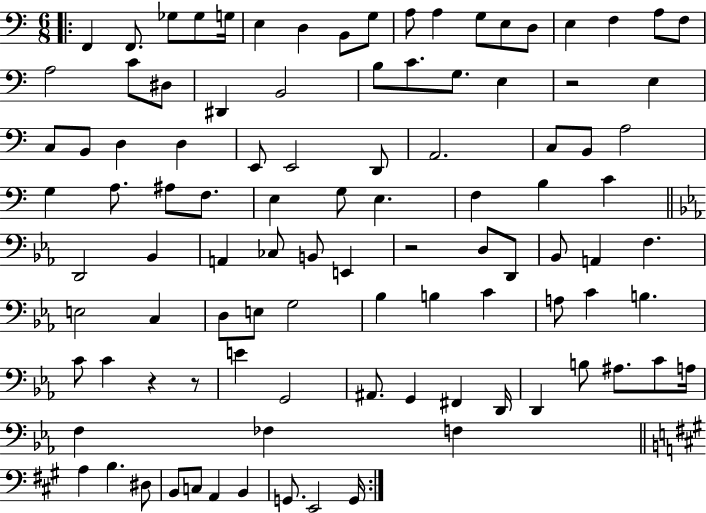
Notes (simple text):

F2/q F2/e. Gb3/e Gb3/e G3/s E3/q D3/q B2/e G3/e A3/e A3/q G3/e E3/e D3/e E3/q F3/q A3/e F3/e A3/h C4/e D#3/e D#2/q B2/h B3/e C4/e. G3/e. E3/q R/h E3/q C3/e B2/e D3/q D3/q E2/e E2/h D2/e A2/h. C3/e B2/e A3/h G3/q A3/e. A#3/e F3/e. E3/q G3/e E3/q. F3/q B3/q C4/q D2/h Bb2/q A2/q Cb3/e B2/e E2/q R/h D3/e D2/e Bb2/e A2/q F3/q. E3/h C3/q D3/e E3/e G3/h Bb3/q B3/q C4/q A3/e C4/q B3/q. C4/e C4/q R/q R/e E4/q G2/h A#2/e. G2/q F#2/q D2/s D2/q B3/e A#3/e. C4/e A3/s F3/q Fb3/q F3/q A3/q B3/q. D#3/e B2/e C3/e A2/q B2/q G2/e. E2/h G2/s